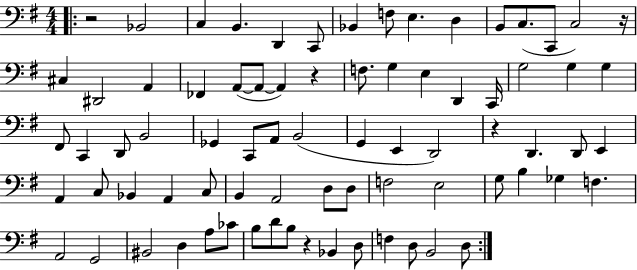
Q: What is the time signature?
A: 4/4